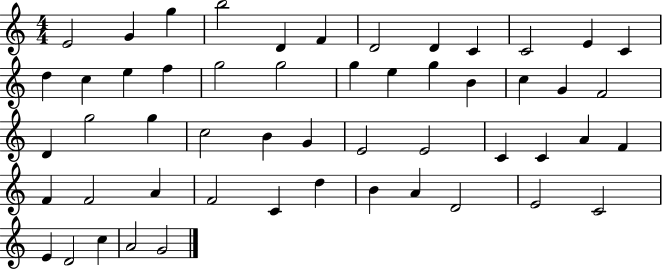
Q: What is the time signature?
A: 4/4